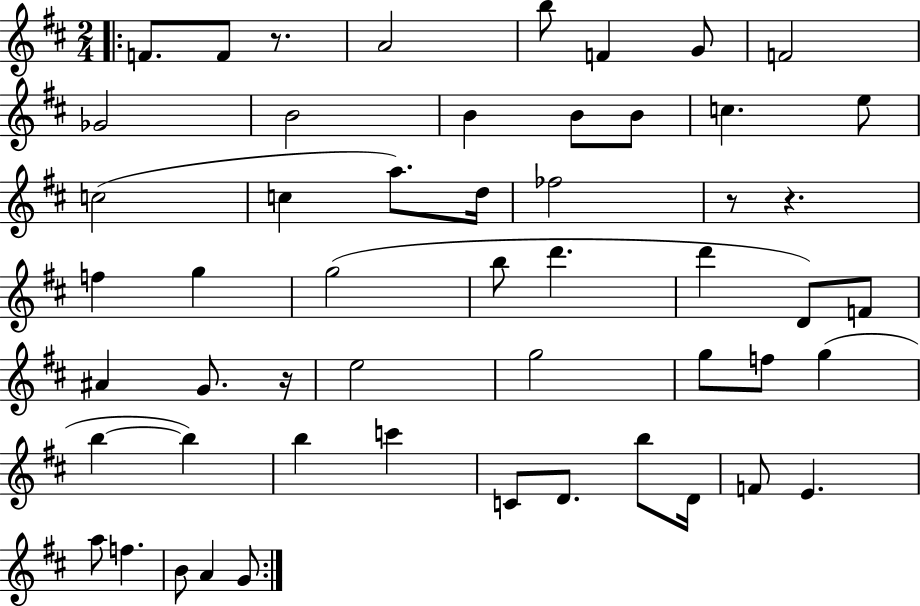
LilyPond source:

{
  \clef treble
  \numericTimeSignature
  \time 2/4
  \key d \major
  \repeat volta 2 { \bar ".|:" f'8. f'8 r8. | a'2 | b''8 f'4 g'8 | f'2 | \break ges'2 | b'2 | b'4 b'8 b'8 | c''4. e''8 | \break c''2( | c''4 a''8.) d''16 | fes''2 | r8 r4. | \break f''4 g''4 | g''2( | b''8 d'''4. | d'''4 d'8) f'8 | \break ais'4 g'8. r16 | e''2 | g''2 | g''8 f''8 g''4( | \break b''4~ b''4) | b''4 c'''4 | c'8 d'8. b''8 d'16 | f'8 e'4. | \break a''8 f''4. | b'8 a'4 g'8 | }
}